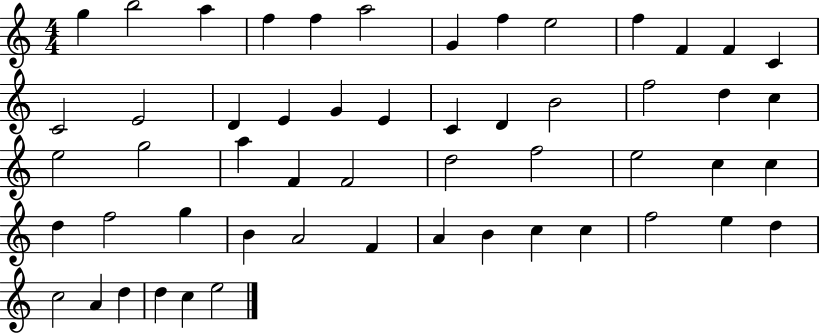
{
  \clef treble
  \numericTimeSignature
  \time 4/4
  \key c \major
  g''4 b''2 a''4 | f''4 f''4 a''2 | g'4 f''4 e''2 | f''4 f'4 f'4 c'4 | \break c'2 e'2 | d'4 e'4 g'4 e'4 | c'4 d'4 b'2 | f''2 d''4 c''4 | \break e''2 g''2 | a''4 f'4 f'2 | d''2 f''2 | e''2 c''4 c''4 | \break d''4 f''2 g''4 | b'4 a'2 f'4 | a'4 b'4 c''4 c''4 | f''2 e''4 d''4 | \break c''2 a'4 d''4 | d''4 c''4 e''2 | \bar "|."
}